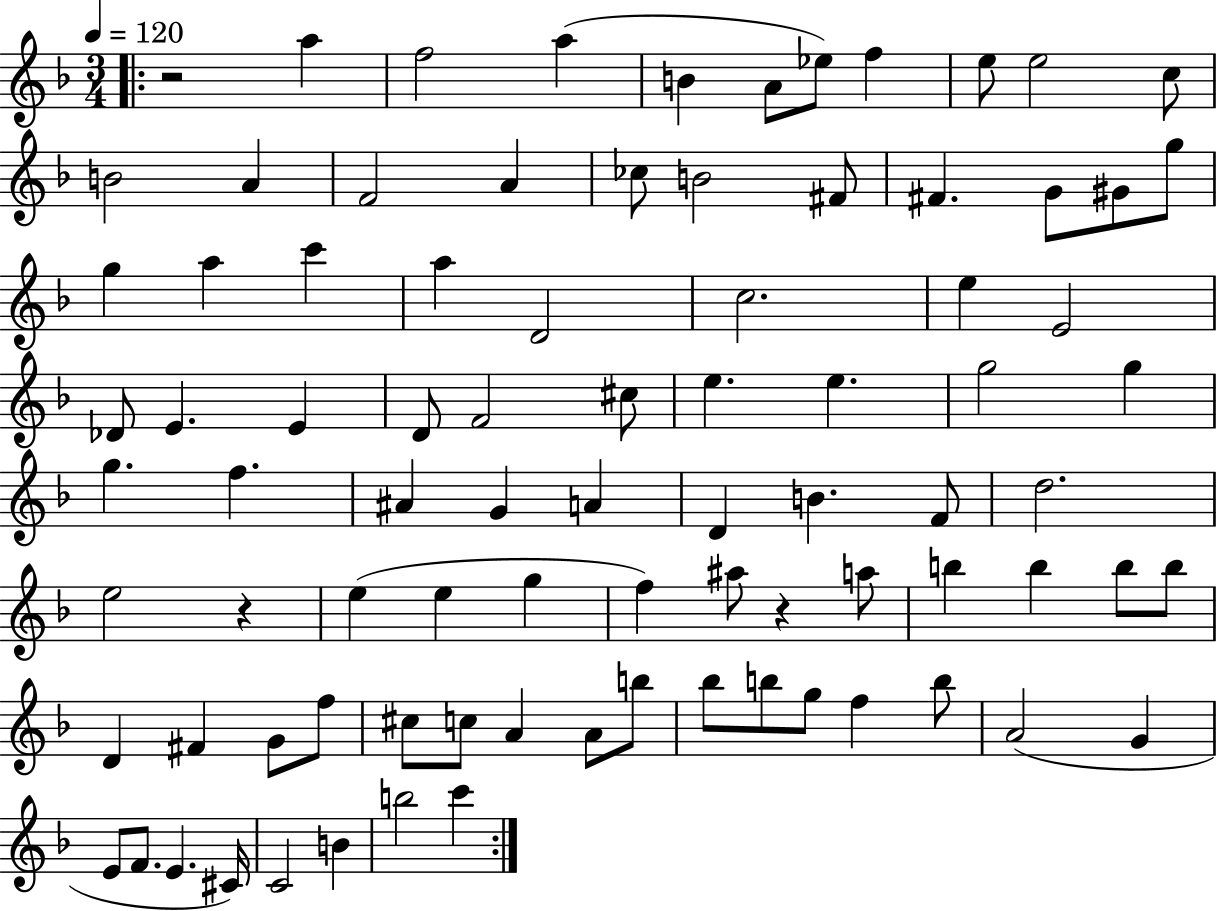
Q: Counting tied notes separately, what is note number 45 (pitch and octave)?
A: D4